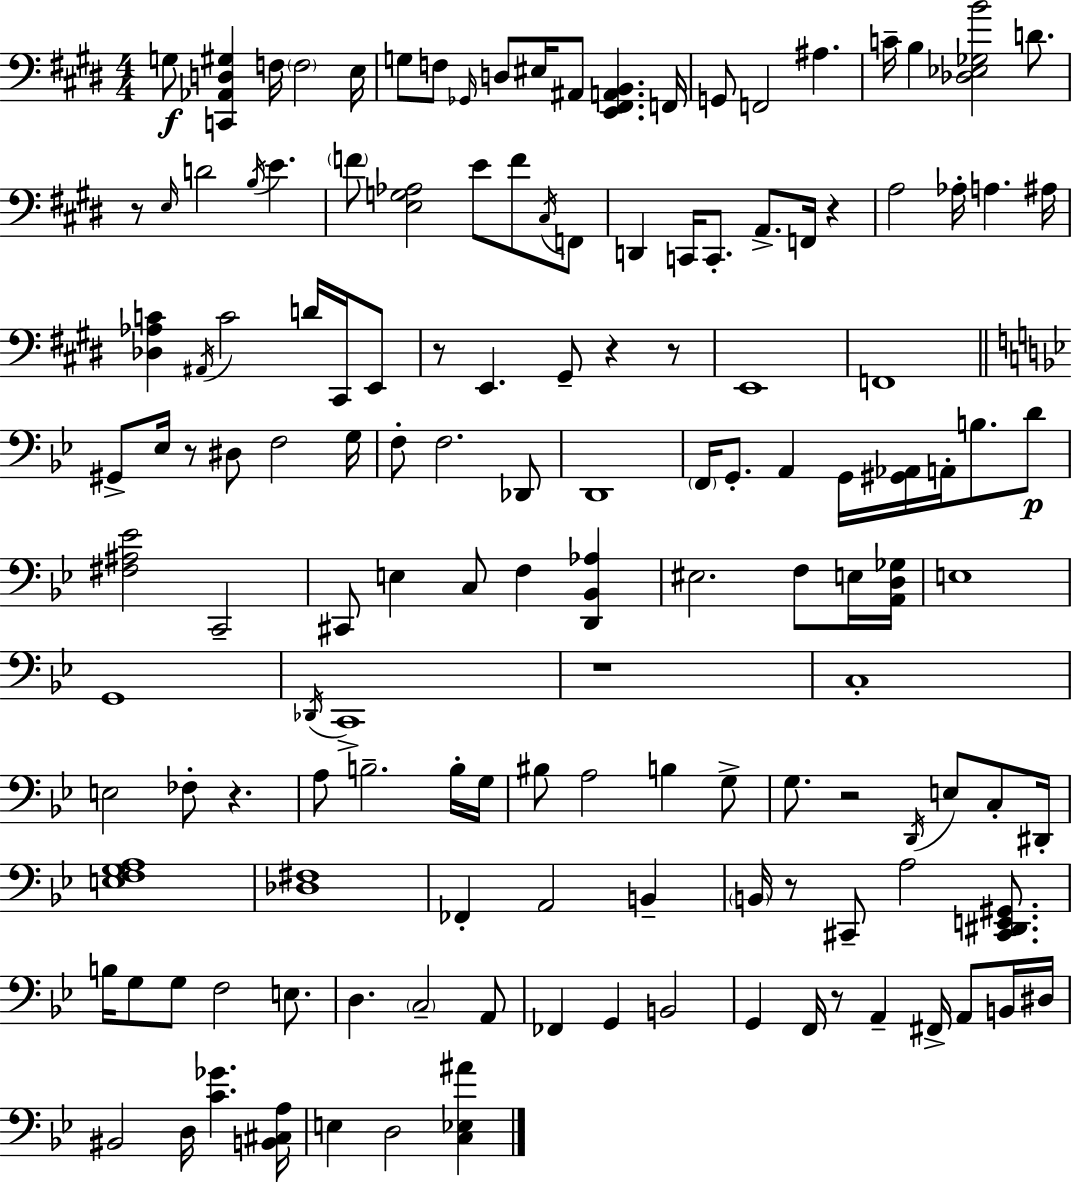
G3/e [C2,Ab2,D3,G#3]/q F3/s F3/h E3/s G3/e F3/e {Gb2/s} D3/e E#3/s A#2/e [E2,F#2,A2,B2]/q. F2/s G2/e F2/h A#3/q. C4/s B3/q [Db3,Eb3,Gb3,B4]/h D4/e. R/e {E3/s} D4/h {B3/s} E4/q. F4/e [E3,G3,Ab3]/h E4/e F4/e {C#3/s} F2/e D2/q C2/s C2/e. A2/e. F2/s R/q A3/h Ab3/s A3/q. A#3/s [Db3,Ab3,C4]/q {A#2/s} C4/h D4/s C#2/s E2/e R/e E2/q. G#2/e R/q R/e E2/w F2/w G#2/e Eb3/s R/e D#3/e F3/h G3/s F3/e F3/h. Db2/e D2/w F2/s G2/e. A2/q G2/s [G#2,Ab2]/s A2/s B3/e. D4/e [F#3,A#3,Eb4]/h C2/h C#2/e E3/q C3/e F3/q [D2,Bb2,Ab3]/q E#3/h. F3/e E3/s [A2,D3,Gb3]/s E3/w G2/w {Db2/s} C2/w R/w C3/w E3/h Fb3/e R/q. A3/e B3/h. B3/s G3/s B#3/e A3/h B3/q G3/e G3/e. R/h {D2/s} E3/e C3/e D#2/s [E3,F3,G3,A3]/w [Db3,F#3]/w Fb2/q A2/h B2/q B2/s R/e C#2/e A3/h [C#2,D#2,E2,G#2]/e. B3/s G3/e G3/e F3/h E3/e. D3/q. C3/h A2/e Fb2/q G2/q B2/h G2/q F2/s R/e A2/q F#2/s A2/e B2/s D#3/s B#2/h D3/s [C4,Gb4]/q. [B2,C#3,A3]/s E3/q D3/h [C3,Eb3,A#4]/q